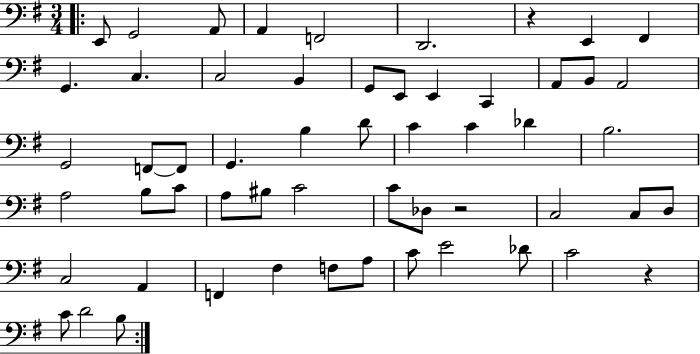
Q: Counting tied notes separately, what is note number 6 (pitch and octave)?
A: D2